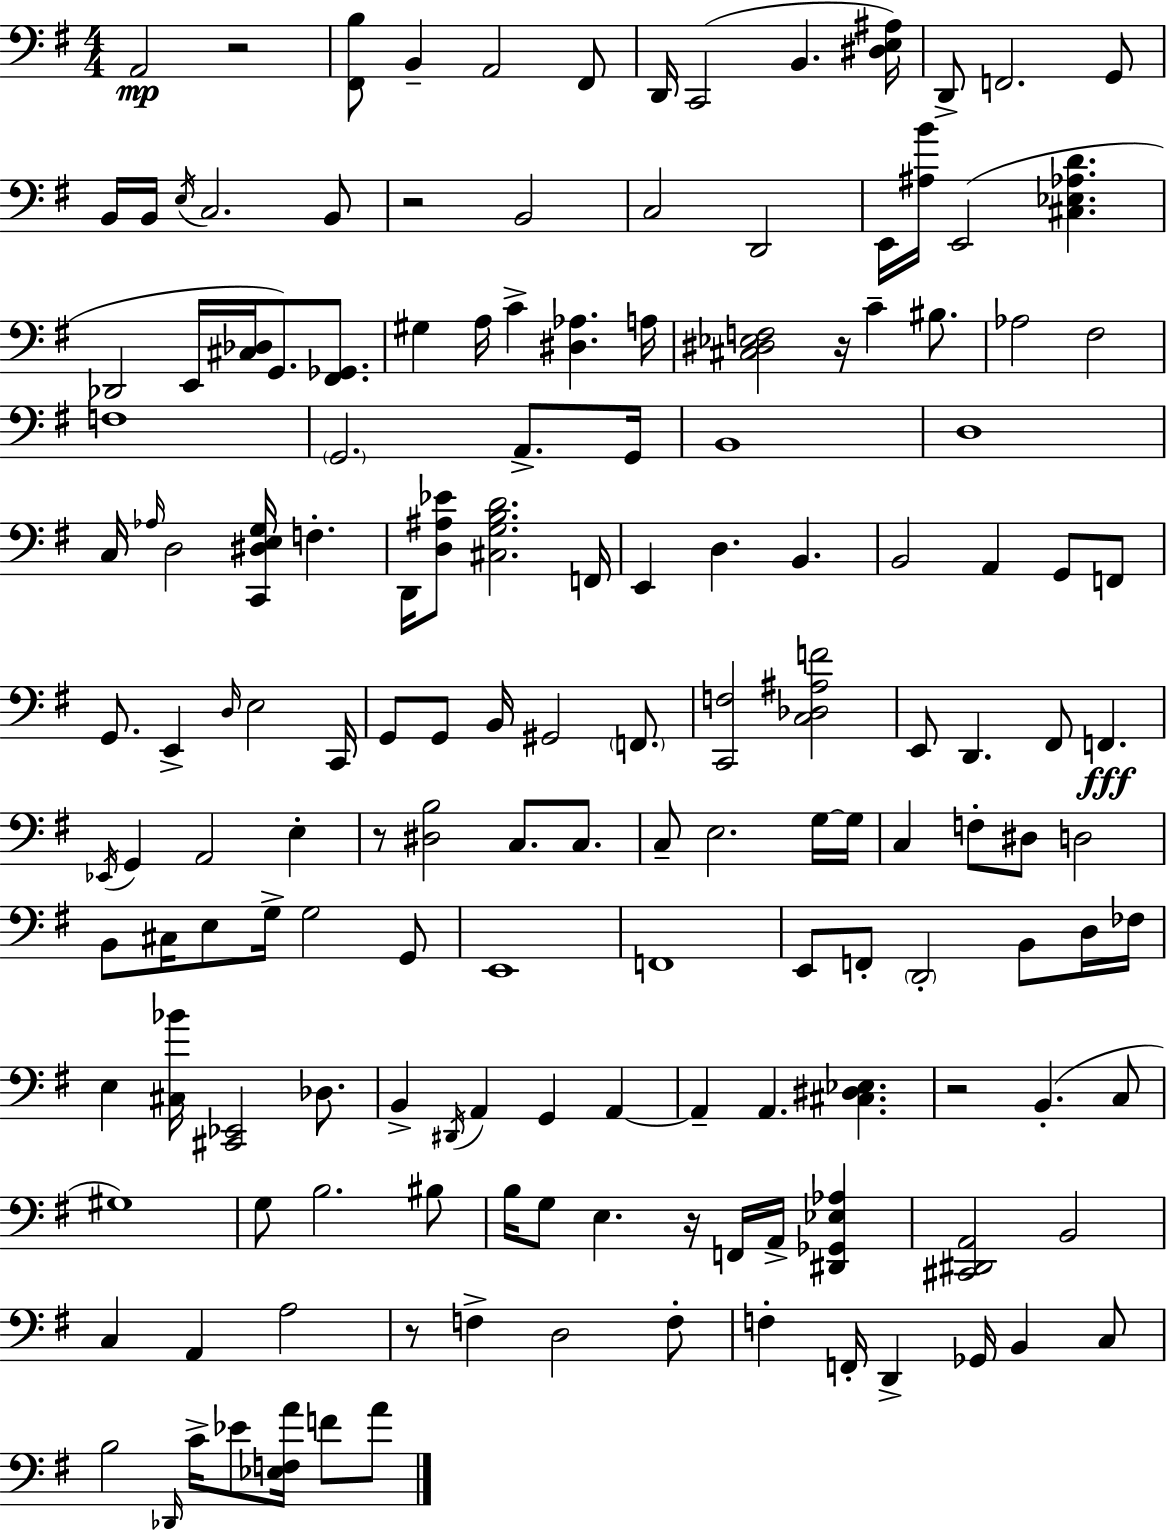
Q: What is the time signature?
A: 4/4